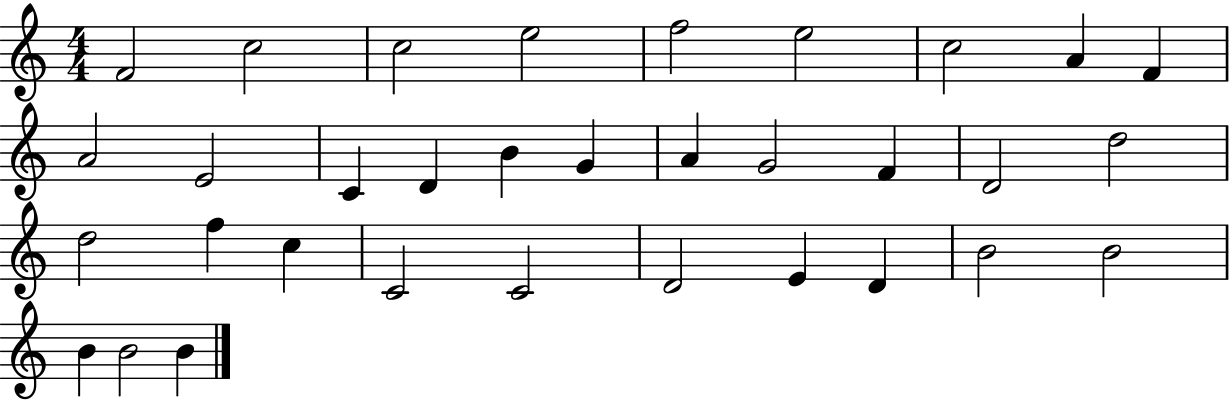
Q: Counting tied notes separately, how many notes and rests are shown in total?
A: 33